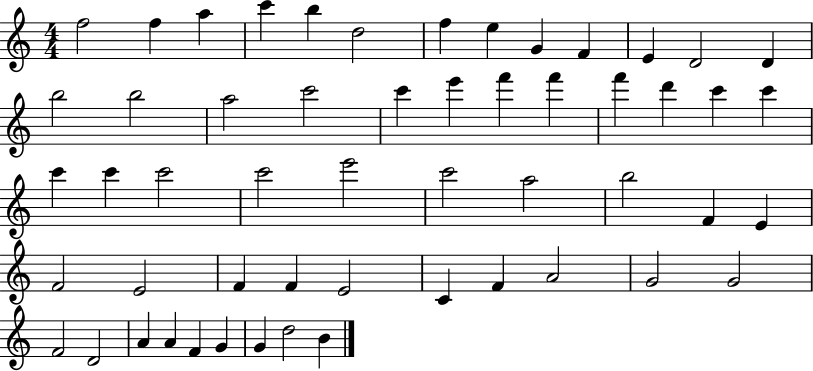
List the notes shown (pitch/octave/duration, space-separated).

F5/h F5/q A5/q C6/q B5/q D5/h F5/q E5/q G4/q F4/q E4/q D4/h D4/q B5/h B5/h A5/h C6/h C6/q E6/q F6/q F6/q F6/q D6/q C6/q C6/q C6/q C6/q C6/h C6/h E6/h C6/h A5/h B5/h F4/q E4/q F4/h E4/h F4/q F4/q E4/h C4/q F4/q A4/h G4/h G4/h F4/h D4/h A4/q A4/q F4/q G4/q G4/q D5/h B4/q